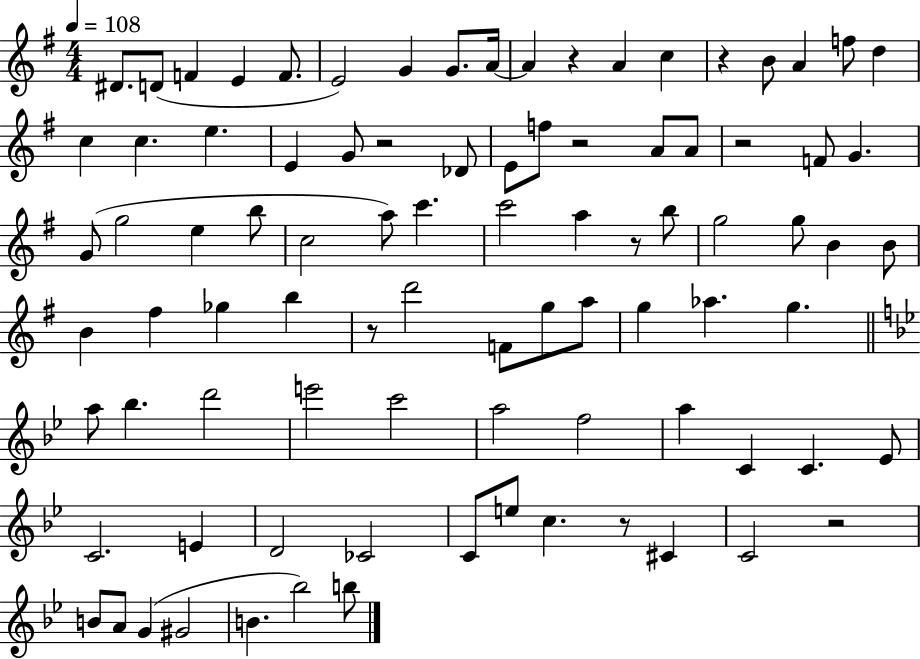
D#4/e. D4/e F4/q E4/q F4/e. E4/h G4/q G4/e. A4/s A4/q R/q A4/q C5/q R/q B4/e A4/q F5/e D5/q C5/q C5/q. E5/q. E4/q G4/e R/h Db4/e E4/e F5/e R/h A4/e A4/e R/h F4/e G4/q. G4/e G5/h E5/q B5/e C5/h A5/e C6/q. C6/h A5/q R/e B5/e G5/h G5/e B4/q B4/e B4/q F#5/q Gb5/q B5/q R/e D6/h F4/e G5/e A5/e G5/q Ab5/q. G5/q. A5/e Bb5/q. D6/h E6/h C6/h A5/h F5/h A5/q C4/q C4/q. Eb4/e C4/h. E4/q D4/h Cb4/h C4/e E5/e C5/q. R/e C#4/q C4/h R/h B4/e A4/e G4/q G#4/h B4/q. Bb5/h B5/e